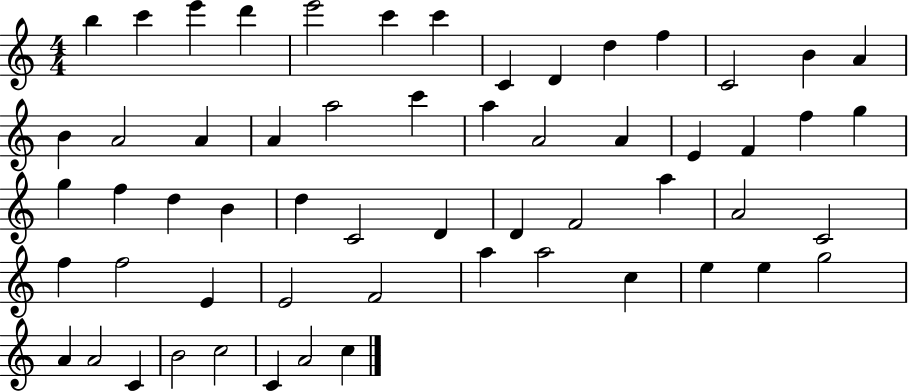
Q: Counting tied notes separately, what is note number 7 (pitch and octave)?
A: C6